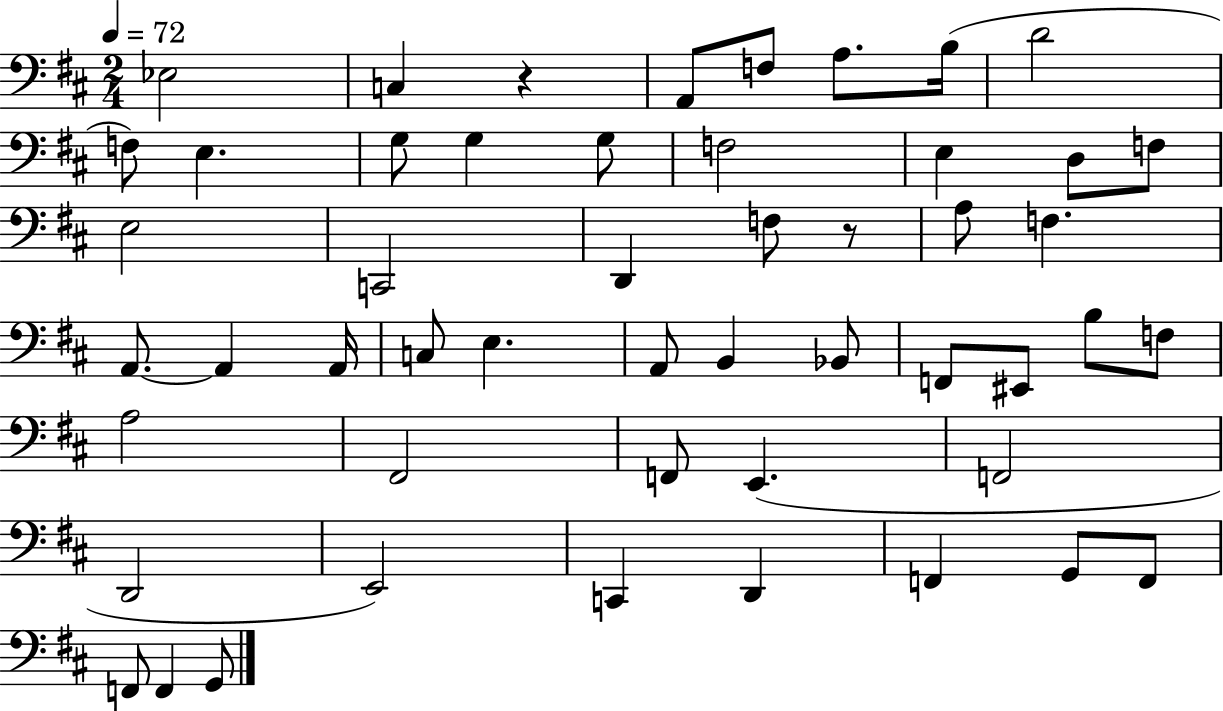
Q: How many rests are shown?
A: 2